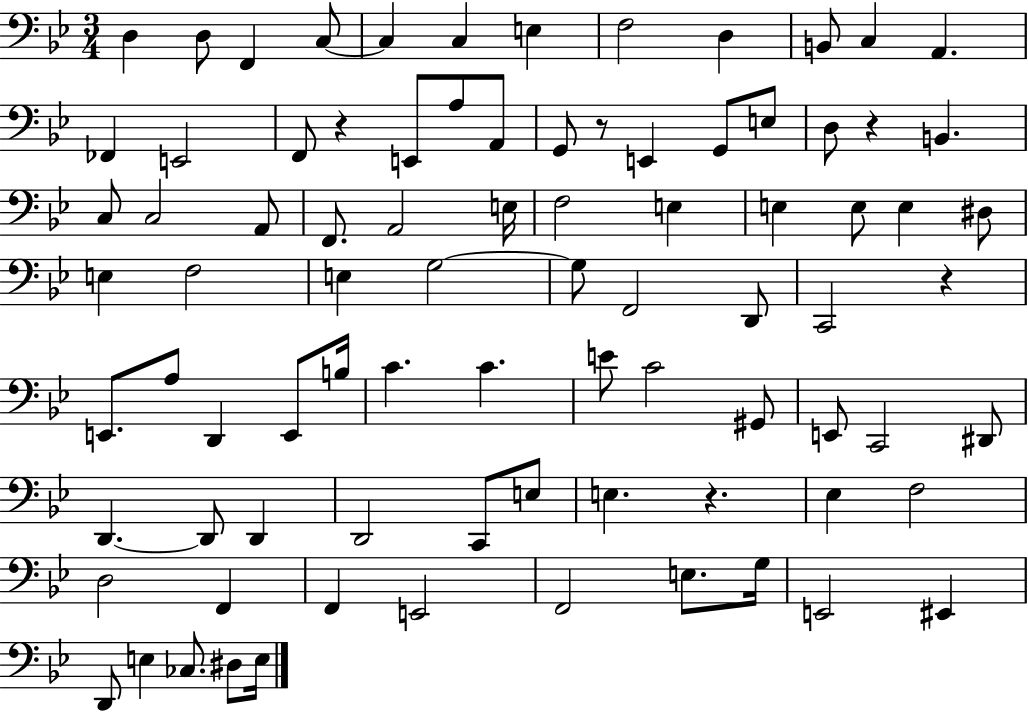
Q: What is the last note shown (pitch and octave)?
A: E3